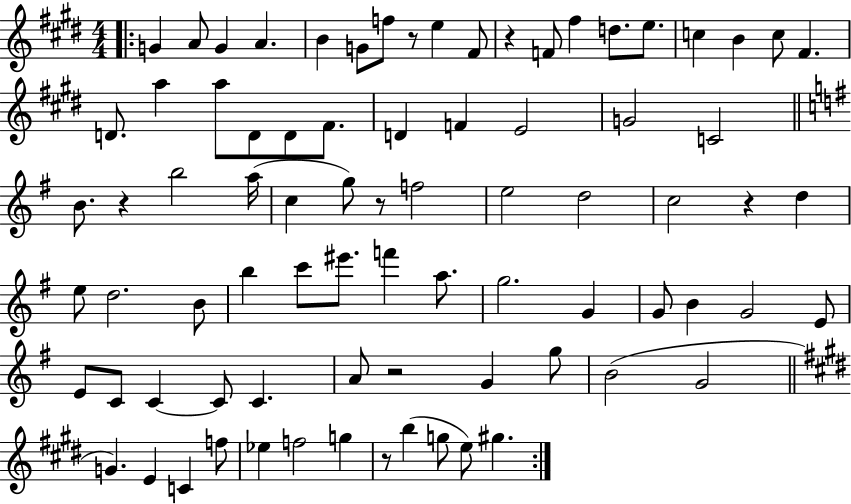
X:1
T:
M:4/4
L:1/8
K:E
|: =G2 A =G2 A3 | B2 =G =f z e2 ^F | z2 =F ^f2 =d3/2 e3/2 | =c2 B2 =c F3 |
=D3/2 a2 a =D =D F3/2 | =D2 =F2 E4 | =G4 =C4 ||
K:Em
B3/2 z2 b4 (a/2 | c2 g) z =f4 | e4 d4 | c4 z2 d2 |
e d6 B | b2 c' ^e'3/2 =f'2 a3/2 | g6 G2 | G B2 G4 E |
E C C2- C C3 | A z4 G2 g | (B4 G4 ||
K:E
=G3) E2 =C2 =f | _e2 =f4 =g2 | z (b2 =g e) ^g3 :|